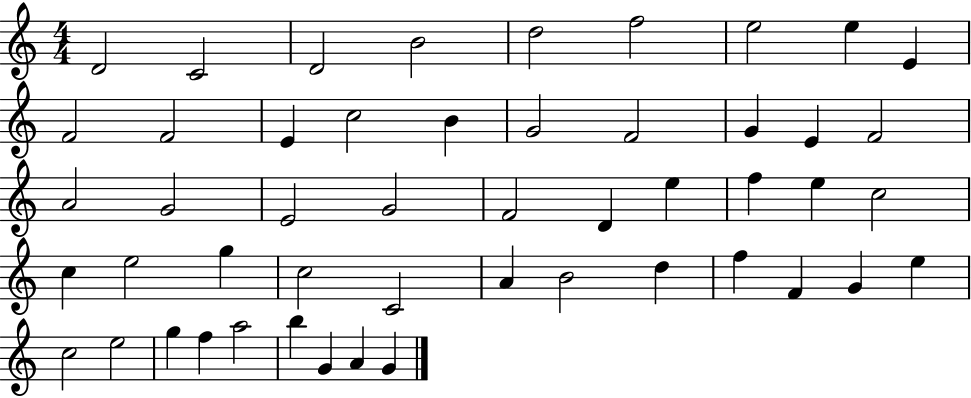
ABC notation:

X:1
T:
M:4/4
L:1/8
K:C
D4 C4 | D4 B4 | d4 f4 | e4 e2 E2 |
F4 F4 | E2 c4 B2 | G4 F4 | G2 E2 F4 |
A4 G4 | E4 G4 | F4 D2 e2 | f2 e2 c4 |
c2 e4 g2 | c4 C4 | A2 B4 d2 | f2 F2 G2 e2 |
c4 e4 | g2 f2 a4 | b2 G2 A2 G2 |]